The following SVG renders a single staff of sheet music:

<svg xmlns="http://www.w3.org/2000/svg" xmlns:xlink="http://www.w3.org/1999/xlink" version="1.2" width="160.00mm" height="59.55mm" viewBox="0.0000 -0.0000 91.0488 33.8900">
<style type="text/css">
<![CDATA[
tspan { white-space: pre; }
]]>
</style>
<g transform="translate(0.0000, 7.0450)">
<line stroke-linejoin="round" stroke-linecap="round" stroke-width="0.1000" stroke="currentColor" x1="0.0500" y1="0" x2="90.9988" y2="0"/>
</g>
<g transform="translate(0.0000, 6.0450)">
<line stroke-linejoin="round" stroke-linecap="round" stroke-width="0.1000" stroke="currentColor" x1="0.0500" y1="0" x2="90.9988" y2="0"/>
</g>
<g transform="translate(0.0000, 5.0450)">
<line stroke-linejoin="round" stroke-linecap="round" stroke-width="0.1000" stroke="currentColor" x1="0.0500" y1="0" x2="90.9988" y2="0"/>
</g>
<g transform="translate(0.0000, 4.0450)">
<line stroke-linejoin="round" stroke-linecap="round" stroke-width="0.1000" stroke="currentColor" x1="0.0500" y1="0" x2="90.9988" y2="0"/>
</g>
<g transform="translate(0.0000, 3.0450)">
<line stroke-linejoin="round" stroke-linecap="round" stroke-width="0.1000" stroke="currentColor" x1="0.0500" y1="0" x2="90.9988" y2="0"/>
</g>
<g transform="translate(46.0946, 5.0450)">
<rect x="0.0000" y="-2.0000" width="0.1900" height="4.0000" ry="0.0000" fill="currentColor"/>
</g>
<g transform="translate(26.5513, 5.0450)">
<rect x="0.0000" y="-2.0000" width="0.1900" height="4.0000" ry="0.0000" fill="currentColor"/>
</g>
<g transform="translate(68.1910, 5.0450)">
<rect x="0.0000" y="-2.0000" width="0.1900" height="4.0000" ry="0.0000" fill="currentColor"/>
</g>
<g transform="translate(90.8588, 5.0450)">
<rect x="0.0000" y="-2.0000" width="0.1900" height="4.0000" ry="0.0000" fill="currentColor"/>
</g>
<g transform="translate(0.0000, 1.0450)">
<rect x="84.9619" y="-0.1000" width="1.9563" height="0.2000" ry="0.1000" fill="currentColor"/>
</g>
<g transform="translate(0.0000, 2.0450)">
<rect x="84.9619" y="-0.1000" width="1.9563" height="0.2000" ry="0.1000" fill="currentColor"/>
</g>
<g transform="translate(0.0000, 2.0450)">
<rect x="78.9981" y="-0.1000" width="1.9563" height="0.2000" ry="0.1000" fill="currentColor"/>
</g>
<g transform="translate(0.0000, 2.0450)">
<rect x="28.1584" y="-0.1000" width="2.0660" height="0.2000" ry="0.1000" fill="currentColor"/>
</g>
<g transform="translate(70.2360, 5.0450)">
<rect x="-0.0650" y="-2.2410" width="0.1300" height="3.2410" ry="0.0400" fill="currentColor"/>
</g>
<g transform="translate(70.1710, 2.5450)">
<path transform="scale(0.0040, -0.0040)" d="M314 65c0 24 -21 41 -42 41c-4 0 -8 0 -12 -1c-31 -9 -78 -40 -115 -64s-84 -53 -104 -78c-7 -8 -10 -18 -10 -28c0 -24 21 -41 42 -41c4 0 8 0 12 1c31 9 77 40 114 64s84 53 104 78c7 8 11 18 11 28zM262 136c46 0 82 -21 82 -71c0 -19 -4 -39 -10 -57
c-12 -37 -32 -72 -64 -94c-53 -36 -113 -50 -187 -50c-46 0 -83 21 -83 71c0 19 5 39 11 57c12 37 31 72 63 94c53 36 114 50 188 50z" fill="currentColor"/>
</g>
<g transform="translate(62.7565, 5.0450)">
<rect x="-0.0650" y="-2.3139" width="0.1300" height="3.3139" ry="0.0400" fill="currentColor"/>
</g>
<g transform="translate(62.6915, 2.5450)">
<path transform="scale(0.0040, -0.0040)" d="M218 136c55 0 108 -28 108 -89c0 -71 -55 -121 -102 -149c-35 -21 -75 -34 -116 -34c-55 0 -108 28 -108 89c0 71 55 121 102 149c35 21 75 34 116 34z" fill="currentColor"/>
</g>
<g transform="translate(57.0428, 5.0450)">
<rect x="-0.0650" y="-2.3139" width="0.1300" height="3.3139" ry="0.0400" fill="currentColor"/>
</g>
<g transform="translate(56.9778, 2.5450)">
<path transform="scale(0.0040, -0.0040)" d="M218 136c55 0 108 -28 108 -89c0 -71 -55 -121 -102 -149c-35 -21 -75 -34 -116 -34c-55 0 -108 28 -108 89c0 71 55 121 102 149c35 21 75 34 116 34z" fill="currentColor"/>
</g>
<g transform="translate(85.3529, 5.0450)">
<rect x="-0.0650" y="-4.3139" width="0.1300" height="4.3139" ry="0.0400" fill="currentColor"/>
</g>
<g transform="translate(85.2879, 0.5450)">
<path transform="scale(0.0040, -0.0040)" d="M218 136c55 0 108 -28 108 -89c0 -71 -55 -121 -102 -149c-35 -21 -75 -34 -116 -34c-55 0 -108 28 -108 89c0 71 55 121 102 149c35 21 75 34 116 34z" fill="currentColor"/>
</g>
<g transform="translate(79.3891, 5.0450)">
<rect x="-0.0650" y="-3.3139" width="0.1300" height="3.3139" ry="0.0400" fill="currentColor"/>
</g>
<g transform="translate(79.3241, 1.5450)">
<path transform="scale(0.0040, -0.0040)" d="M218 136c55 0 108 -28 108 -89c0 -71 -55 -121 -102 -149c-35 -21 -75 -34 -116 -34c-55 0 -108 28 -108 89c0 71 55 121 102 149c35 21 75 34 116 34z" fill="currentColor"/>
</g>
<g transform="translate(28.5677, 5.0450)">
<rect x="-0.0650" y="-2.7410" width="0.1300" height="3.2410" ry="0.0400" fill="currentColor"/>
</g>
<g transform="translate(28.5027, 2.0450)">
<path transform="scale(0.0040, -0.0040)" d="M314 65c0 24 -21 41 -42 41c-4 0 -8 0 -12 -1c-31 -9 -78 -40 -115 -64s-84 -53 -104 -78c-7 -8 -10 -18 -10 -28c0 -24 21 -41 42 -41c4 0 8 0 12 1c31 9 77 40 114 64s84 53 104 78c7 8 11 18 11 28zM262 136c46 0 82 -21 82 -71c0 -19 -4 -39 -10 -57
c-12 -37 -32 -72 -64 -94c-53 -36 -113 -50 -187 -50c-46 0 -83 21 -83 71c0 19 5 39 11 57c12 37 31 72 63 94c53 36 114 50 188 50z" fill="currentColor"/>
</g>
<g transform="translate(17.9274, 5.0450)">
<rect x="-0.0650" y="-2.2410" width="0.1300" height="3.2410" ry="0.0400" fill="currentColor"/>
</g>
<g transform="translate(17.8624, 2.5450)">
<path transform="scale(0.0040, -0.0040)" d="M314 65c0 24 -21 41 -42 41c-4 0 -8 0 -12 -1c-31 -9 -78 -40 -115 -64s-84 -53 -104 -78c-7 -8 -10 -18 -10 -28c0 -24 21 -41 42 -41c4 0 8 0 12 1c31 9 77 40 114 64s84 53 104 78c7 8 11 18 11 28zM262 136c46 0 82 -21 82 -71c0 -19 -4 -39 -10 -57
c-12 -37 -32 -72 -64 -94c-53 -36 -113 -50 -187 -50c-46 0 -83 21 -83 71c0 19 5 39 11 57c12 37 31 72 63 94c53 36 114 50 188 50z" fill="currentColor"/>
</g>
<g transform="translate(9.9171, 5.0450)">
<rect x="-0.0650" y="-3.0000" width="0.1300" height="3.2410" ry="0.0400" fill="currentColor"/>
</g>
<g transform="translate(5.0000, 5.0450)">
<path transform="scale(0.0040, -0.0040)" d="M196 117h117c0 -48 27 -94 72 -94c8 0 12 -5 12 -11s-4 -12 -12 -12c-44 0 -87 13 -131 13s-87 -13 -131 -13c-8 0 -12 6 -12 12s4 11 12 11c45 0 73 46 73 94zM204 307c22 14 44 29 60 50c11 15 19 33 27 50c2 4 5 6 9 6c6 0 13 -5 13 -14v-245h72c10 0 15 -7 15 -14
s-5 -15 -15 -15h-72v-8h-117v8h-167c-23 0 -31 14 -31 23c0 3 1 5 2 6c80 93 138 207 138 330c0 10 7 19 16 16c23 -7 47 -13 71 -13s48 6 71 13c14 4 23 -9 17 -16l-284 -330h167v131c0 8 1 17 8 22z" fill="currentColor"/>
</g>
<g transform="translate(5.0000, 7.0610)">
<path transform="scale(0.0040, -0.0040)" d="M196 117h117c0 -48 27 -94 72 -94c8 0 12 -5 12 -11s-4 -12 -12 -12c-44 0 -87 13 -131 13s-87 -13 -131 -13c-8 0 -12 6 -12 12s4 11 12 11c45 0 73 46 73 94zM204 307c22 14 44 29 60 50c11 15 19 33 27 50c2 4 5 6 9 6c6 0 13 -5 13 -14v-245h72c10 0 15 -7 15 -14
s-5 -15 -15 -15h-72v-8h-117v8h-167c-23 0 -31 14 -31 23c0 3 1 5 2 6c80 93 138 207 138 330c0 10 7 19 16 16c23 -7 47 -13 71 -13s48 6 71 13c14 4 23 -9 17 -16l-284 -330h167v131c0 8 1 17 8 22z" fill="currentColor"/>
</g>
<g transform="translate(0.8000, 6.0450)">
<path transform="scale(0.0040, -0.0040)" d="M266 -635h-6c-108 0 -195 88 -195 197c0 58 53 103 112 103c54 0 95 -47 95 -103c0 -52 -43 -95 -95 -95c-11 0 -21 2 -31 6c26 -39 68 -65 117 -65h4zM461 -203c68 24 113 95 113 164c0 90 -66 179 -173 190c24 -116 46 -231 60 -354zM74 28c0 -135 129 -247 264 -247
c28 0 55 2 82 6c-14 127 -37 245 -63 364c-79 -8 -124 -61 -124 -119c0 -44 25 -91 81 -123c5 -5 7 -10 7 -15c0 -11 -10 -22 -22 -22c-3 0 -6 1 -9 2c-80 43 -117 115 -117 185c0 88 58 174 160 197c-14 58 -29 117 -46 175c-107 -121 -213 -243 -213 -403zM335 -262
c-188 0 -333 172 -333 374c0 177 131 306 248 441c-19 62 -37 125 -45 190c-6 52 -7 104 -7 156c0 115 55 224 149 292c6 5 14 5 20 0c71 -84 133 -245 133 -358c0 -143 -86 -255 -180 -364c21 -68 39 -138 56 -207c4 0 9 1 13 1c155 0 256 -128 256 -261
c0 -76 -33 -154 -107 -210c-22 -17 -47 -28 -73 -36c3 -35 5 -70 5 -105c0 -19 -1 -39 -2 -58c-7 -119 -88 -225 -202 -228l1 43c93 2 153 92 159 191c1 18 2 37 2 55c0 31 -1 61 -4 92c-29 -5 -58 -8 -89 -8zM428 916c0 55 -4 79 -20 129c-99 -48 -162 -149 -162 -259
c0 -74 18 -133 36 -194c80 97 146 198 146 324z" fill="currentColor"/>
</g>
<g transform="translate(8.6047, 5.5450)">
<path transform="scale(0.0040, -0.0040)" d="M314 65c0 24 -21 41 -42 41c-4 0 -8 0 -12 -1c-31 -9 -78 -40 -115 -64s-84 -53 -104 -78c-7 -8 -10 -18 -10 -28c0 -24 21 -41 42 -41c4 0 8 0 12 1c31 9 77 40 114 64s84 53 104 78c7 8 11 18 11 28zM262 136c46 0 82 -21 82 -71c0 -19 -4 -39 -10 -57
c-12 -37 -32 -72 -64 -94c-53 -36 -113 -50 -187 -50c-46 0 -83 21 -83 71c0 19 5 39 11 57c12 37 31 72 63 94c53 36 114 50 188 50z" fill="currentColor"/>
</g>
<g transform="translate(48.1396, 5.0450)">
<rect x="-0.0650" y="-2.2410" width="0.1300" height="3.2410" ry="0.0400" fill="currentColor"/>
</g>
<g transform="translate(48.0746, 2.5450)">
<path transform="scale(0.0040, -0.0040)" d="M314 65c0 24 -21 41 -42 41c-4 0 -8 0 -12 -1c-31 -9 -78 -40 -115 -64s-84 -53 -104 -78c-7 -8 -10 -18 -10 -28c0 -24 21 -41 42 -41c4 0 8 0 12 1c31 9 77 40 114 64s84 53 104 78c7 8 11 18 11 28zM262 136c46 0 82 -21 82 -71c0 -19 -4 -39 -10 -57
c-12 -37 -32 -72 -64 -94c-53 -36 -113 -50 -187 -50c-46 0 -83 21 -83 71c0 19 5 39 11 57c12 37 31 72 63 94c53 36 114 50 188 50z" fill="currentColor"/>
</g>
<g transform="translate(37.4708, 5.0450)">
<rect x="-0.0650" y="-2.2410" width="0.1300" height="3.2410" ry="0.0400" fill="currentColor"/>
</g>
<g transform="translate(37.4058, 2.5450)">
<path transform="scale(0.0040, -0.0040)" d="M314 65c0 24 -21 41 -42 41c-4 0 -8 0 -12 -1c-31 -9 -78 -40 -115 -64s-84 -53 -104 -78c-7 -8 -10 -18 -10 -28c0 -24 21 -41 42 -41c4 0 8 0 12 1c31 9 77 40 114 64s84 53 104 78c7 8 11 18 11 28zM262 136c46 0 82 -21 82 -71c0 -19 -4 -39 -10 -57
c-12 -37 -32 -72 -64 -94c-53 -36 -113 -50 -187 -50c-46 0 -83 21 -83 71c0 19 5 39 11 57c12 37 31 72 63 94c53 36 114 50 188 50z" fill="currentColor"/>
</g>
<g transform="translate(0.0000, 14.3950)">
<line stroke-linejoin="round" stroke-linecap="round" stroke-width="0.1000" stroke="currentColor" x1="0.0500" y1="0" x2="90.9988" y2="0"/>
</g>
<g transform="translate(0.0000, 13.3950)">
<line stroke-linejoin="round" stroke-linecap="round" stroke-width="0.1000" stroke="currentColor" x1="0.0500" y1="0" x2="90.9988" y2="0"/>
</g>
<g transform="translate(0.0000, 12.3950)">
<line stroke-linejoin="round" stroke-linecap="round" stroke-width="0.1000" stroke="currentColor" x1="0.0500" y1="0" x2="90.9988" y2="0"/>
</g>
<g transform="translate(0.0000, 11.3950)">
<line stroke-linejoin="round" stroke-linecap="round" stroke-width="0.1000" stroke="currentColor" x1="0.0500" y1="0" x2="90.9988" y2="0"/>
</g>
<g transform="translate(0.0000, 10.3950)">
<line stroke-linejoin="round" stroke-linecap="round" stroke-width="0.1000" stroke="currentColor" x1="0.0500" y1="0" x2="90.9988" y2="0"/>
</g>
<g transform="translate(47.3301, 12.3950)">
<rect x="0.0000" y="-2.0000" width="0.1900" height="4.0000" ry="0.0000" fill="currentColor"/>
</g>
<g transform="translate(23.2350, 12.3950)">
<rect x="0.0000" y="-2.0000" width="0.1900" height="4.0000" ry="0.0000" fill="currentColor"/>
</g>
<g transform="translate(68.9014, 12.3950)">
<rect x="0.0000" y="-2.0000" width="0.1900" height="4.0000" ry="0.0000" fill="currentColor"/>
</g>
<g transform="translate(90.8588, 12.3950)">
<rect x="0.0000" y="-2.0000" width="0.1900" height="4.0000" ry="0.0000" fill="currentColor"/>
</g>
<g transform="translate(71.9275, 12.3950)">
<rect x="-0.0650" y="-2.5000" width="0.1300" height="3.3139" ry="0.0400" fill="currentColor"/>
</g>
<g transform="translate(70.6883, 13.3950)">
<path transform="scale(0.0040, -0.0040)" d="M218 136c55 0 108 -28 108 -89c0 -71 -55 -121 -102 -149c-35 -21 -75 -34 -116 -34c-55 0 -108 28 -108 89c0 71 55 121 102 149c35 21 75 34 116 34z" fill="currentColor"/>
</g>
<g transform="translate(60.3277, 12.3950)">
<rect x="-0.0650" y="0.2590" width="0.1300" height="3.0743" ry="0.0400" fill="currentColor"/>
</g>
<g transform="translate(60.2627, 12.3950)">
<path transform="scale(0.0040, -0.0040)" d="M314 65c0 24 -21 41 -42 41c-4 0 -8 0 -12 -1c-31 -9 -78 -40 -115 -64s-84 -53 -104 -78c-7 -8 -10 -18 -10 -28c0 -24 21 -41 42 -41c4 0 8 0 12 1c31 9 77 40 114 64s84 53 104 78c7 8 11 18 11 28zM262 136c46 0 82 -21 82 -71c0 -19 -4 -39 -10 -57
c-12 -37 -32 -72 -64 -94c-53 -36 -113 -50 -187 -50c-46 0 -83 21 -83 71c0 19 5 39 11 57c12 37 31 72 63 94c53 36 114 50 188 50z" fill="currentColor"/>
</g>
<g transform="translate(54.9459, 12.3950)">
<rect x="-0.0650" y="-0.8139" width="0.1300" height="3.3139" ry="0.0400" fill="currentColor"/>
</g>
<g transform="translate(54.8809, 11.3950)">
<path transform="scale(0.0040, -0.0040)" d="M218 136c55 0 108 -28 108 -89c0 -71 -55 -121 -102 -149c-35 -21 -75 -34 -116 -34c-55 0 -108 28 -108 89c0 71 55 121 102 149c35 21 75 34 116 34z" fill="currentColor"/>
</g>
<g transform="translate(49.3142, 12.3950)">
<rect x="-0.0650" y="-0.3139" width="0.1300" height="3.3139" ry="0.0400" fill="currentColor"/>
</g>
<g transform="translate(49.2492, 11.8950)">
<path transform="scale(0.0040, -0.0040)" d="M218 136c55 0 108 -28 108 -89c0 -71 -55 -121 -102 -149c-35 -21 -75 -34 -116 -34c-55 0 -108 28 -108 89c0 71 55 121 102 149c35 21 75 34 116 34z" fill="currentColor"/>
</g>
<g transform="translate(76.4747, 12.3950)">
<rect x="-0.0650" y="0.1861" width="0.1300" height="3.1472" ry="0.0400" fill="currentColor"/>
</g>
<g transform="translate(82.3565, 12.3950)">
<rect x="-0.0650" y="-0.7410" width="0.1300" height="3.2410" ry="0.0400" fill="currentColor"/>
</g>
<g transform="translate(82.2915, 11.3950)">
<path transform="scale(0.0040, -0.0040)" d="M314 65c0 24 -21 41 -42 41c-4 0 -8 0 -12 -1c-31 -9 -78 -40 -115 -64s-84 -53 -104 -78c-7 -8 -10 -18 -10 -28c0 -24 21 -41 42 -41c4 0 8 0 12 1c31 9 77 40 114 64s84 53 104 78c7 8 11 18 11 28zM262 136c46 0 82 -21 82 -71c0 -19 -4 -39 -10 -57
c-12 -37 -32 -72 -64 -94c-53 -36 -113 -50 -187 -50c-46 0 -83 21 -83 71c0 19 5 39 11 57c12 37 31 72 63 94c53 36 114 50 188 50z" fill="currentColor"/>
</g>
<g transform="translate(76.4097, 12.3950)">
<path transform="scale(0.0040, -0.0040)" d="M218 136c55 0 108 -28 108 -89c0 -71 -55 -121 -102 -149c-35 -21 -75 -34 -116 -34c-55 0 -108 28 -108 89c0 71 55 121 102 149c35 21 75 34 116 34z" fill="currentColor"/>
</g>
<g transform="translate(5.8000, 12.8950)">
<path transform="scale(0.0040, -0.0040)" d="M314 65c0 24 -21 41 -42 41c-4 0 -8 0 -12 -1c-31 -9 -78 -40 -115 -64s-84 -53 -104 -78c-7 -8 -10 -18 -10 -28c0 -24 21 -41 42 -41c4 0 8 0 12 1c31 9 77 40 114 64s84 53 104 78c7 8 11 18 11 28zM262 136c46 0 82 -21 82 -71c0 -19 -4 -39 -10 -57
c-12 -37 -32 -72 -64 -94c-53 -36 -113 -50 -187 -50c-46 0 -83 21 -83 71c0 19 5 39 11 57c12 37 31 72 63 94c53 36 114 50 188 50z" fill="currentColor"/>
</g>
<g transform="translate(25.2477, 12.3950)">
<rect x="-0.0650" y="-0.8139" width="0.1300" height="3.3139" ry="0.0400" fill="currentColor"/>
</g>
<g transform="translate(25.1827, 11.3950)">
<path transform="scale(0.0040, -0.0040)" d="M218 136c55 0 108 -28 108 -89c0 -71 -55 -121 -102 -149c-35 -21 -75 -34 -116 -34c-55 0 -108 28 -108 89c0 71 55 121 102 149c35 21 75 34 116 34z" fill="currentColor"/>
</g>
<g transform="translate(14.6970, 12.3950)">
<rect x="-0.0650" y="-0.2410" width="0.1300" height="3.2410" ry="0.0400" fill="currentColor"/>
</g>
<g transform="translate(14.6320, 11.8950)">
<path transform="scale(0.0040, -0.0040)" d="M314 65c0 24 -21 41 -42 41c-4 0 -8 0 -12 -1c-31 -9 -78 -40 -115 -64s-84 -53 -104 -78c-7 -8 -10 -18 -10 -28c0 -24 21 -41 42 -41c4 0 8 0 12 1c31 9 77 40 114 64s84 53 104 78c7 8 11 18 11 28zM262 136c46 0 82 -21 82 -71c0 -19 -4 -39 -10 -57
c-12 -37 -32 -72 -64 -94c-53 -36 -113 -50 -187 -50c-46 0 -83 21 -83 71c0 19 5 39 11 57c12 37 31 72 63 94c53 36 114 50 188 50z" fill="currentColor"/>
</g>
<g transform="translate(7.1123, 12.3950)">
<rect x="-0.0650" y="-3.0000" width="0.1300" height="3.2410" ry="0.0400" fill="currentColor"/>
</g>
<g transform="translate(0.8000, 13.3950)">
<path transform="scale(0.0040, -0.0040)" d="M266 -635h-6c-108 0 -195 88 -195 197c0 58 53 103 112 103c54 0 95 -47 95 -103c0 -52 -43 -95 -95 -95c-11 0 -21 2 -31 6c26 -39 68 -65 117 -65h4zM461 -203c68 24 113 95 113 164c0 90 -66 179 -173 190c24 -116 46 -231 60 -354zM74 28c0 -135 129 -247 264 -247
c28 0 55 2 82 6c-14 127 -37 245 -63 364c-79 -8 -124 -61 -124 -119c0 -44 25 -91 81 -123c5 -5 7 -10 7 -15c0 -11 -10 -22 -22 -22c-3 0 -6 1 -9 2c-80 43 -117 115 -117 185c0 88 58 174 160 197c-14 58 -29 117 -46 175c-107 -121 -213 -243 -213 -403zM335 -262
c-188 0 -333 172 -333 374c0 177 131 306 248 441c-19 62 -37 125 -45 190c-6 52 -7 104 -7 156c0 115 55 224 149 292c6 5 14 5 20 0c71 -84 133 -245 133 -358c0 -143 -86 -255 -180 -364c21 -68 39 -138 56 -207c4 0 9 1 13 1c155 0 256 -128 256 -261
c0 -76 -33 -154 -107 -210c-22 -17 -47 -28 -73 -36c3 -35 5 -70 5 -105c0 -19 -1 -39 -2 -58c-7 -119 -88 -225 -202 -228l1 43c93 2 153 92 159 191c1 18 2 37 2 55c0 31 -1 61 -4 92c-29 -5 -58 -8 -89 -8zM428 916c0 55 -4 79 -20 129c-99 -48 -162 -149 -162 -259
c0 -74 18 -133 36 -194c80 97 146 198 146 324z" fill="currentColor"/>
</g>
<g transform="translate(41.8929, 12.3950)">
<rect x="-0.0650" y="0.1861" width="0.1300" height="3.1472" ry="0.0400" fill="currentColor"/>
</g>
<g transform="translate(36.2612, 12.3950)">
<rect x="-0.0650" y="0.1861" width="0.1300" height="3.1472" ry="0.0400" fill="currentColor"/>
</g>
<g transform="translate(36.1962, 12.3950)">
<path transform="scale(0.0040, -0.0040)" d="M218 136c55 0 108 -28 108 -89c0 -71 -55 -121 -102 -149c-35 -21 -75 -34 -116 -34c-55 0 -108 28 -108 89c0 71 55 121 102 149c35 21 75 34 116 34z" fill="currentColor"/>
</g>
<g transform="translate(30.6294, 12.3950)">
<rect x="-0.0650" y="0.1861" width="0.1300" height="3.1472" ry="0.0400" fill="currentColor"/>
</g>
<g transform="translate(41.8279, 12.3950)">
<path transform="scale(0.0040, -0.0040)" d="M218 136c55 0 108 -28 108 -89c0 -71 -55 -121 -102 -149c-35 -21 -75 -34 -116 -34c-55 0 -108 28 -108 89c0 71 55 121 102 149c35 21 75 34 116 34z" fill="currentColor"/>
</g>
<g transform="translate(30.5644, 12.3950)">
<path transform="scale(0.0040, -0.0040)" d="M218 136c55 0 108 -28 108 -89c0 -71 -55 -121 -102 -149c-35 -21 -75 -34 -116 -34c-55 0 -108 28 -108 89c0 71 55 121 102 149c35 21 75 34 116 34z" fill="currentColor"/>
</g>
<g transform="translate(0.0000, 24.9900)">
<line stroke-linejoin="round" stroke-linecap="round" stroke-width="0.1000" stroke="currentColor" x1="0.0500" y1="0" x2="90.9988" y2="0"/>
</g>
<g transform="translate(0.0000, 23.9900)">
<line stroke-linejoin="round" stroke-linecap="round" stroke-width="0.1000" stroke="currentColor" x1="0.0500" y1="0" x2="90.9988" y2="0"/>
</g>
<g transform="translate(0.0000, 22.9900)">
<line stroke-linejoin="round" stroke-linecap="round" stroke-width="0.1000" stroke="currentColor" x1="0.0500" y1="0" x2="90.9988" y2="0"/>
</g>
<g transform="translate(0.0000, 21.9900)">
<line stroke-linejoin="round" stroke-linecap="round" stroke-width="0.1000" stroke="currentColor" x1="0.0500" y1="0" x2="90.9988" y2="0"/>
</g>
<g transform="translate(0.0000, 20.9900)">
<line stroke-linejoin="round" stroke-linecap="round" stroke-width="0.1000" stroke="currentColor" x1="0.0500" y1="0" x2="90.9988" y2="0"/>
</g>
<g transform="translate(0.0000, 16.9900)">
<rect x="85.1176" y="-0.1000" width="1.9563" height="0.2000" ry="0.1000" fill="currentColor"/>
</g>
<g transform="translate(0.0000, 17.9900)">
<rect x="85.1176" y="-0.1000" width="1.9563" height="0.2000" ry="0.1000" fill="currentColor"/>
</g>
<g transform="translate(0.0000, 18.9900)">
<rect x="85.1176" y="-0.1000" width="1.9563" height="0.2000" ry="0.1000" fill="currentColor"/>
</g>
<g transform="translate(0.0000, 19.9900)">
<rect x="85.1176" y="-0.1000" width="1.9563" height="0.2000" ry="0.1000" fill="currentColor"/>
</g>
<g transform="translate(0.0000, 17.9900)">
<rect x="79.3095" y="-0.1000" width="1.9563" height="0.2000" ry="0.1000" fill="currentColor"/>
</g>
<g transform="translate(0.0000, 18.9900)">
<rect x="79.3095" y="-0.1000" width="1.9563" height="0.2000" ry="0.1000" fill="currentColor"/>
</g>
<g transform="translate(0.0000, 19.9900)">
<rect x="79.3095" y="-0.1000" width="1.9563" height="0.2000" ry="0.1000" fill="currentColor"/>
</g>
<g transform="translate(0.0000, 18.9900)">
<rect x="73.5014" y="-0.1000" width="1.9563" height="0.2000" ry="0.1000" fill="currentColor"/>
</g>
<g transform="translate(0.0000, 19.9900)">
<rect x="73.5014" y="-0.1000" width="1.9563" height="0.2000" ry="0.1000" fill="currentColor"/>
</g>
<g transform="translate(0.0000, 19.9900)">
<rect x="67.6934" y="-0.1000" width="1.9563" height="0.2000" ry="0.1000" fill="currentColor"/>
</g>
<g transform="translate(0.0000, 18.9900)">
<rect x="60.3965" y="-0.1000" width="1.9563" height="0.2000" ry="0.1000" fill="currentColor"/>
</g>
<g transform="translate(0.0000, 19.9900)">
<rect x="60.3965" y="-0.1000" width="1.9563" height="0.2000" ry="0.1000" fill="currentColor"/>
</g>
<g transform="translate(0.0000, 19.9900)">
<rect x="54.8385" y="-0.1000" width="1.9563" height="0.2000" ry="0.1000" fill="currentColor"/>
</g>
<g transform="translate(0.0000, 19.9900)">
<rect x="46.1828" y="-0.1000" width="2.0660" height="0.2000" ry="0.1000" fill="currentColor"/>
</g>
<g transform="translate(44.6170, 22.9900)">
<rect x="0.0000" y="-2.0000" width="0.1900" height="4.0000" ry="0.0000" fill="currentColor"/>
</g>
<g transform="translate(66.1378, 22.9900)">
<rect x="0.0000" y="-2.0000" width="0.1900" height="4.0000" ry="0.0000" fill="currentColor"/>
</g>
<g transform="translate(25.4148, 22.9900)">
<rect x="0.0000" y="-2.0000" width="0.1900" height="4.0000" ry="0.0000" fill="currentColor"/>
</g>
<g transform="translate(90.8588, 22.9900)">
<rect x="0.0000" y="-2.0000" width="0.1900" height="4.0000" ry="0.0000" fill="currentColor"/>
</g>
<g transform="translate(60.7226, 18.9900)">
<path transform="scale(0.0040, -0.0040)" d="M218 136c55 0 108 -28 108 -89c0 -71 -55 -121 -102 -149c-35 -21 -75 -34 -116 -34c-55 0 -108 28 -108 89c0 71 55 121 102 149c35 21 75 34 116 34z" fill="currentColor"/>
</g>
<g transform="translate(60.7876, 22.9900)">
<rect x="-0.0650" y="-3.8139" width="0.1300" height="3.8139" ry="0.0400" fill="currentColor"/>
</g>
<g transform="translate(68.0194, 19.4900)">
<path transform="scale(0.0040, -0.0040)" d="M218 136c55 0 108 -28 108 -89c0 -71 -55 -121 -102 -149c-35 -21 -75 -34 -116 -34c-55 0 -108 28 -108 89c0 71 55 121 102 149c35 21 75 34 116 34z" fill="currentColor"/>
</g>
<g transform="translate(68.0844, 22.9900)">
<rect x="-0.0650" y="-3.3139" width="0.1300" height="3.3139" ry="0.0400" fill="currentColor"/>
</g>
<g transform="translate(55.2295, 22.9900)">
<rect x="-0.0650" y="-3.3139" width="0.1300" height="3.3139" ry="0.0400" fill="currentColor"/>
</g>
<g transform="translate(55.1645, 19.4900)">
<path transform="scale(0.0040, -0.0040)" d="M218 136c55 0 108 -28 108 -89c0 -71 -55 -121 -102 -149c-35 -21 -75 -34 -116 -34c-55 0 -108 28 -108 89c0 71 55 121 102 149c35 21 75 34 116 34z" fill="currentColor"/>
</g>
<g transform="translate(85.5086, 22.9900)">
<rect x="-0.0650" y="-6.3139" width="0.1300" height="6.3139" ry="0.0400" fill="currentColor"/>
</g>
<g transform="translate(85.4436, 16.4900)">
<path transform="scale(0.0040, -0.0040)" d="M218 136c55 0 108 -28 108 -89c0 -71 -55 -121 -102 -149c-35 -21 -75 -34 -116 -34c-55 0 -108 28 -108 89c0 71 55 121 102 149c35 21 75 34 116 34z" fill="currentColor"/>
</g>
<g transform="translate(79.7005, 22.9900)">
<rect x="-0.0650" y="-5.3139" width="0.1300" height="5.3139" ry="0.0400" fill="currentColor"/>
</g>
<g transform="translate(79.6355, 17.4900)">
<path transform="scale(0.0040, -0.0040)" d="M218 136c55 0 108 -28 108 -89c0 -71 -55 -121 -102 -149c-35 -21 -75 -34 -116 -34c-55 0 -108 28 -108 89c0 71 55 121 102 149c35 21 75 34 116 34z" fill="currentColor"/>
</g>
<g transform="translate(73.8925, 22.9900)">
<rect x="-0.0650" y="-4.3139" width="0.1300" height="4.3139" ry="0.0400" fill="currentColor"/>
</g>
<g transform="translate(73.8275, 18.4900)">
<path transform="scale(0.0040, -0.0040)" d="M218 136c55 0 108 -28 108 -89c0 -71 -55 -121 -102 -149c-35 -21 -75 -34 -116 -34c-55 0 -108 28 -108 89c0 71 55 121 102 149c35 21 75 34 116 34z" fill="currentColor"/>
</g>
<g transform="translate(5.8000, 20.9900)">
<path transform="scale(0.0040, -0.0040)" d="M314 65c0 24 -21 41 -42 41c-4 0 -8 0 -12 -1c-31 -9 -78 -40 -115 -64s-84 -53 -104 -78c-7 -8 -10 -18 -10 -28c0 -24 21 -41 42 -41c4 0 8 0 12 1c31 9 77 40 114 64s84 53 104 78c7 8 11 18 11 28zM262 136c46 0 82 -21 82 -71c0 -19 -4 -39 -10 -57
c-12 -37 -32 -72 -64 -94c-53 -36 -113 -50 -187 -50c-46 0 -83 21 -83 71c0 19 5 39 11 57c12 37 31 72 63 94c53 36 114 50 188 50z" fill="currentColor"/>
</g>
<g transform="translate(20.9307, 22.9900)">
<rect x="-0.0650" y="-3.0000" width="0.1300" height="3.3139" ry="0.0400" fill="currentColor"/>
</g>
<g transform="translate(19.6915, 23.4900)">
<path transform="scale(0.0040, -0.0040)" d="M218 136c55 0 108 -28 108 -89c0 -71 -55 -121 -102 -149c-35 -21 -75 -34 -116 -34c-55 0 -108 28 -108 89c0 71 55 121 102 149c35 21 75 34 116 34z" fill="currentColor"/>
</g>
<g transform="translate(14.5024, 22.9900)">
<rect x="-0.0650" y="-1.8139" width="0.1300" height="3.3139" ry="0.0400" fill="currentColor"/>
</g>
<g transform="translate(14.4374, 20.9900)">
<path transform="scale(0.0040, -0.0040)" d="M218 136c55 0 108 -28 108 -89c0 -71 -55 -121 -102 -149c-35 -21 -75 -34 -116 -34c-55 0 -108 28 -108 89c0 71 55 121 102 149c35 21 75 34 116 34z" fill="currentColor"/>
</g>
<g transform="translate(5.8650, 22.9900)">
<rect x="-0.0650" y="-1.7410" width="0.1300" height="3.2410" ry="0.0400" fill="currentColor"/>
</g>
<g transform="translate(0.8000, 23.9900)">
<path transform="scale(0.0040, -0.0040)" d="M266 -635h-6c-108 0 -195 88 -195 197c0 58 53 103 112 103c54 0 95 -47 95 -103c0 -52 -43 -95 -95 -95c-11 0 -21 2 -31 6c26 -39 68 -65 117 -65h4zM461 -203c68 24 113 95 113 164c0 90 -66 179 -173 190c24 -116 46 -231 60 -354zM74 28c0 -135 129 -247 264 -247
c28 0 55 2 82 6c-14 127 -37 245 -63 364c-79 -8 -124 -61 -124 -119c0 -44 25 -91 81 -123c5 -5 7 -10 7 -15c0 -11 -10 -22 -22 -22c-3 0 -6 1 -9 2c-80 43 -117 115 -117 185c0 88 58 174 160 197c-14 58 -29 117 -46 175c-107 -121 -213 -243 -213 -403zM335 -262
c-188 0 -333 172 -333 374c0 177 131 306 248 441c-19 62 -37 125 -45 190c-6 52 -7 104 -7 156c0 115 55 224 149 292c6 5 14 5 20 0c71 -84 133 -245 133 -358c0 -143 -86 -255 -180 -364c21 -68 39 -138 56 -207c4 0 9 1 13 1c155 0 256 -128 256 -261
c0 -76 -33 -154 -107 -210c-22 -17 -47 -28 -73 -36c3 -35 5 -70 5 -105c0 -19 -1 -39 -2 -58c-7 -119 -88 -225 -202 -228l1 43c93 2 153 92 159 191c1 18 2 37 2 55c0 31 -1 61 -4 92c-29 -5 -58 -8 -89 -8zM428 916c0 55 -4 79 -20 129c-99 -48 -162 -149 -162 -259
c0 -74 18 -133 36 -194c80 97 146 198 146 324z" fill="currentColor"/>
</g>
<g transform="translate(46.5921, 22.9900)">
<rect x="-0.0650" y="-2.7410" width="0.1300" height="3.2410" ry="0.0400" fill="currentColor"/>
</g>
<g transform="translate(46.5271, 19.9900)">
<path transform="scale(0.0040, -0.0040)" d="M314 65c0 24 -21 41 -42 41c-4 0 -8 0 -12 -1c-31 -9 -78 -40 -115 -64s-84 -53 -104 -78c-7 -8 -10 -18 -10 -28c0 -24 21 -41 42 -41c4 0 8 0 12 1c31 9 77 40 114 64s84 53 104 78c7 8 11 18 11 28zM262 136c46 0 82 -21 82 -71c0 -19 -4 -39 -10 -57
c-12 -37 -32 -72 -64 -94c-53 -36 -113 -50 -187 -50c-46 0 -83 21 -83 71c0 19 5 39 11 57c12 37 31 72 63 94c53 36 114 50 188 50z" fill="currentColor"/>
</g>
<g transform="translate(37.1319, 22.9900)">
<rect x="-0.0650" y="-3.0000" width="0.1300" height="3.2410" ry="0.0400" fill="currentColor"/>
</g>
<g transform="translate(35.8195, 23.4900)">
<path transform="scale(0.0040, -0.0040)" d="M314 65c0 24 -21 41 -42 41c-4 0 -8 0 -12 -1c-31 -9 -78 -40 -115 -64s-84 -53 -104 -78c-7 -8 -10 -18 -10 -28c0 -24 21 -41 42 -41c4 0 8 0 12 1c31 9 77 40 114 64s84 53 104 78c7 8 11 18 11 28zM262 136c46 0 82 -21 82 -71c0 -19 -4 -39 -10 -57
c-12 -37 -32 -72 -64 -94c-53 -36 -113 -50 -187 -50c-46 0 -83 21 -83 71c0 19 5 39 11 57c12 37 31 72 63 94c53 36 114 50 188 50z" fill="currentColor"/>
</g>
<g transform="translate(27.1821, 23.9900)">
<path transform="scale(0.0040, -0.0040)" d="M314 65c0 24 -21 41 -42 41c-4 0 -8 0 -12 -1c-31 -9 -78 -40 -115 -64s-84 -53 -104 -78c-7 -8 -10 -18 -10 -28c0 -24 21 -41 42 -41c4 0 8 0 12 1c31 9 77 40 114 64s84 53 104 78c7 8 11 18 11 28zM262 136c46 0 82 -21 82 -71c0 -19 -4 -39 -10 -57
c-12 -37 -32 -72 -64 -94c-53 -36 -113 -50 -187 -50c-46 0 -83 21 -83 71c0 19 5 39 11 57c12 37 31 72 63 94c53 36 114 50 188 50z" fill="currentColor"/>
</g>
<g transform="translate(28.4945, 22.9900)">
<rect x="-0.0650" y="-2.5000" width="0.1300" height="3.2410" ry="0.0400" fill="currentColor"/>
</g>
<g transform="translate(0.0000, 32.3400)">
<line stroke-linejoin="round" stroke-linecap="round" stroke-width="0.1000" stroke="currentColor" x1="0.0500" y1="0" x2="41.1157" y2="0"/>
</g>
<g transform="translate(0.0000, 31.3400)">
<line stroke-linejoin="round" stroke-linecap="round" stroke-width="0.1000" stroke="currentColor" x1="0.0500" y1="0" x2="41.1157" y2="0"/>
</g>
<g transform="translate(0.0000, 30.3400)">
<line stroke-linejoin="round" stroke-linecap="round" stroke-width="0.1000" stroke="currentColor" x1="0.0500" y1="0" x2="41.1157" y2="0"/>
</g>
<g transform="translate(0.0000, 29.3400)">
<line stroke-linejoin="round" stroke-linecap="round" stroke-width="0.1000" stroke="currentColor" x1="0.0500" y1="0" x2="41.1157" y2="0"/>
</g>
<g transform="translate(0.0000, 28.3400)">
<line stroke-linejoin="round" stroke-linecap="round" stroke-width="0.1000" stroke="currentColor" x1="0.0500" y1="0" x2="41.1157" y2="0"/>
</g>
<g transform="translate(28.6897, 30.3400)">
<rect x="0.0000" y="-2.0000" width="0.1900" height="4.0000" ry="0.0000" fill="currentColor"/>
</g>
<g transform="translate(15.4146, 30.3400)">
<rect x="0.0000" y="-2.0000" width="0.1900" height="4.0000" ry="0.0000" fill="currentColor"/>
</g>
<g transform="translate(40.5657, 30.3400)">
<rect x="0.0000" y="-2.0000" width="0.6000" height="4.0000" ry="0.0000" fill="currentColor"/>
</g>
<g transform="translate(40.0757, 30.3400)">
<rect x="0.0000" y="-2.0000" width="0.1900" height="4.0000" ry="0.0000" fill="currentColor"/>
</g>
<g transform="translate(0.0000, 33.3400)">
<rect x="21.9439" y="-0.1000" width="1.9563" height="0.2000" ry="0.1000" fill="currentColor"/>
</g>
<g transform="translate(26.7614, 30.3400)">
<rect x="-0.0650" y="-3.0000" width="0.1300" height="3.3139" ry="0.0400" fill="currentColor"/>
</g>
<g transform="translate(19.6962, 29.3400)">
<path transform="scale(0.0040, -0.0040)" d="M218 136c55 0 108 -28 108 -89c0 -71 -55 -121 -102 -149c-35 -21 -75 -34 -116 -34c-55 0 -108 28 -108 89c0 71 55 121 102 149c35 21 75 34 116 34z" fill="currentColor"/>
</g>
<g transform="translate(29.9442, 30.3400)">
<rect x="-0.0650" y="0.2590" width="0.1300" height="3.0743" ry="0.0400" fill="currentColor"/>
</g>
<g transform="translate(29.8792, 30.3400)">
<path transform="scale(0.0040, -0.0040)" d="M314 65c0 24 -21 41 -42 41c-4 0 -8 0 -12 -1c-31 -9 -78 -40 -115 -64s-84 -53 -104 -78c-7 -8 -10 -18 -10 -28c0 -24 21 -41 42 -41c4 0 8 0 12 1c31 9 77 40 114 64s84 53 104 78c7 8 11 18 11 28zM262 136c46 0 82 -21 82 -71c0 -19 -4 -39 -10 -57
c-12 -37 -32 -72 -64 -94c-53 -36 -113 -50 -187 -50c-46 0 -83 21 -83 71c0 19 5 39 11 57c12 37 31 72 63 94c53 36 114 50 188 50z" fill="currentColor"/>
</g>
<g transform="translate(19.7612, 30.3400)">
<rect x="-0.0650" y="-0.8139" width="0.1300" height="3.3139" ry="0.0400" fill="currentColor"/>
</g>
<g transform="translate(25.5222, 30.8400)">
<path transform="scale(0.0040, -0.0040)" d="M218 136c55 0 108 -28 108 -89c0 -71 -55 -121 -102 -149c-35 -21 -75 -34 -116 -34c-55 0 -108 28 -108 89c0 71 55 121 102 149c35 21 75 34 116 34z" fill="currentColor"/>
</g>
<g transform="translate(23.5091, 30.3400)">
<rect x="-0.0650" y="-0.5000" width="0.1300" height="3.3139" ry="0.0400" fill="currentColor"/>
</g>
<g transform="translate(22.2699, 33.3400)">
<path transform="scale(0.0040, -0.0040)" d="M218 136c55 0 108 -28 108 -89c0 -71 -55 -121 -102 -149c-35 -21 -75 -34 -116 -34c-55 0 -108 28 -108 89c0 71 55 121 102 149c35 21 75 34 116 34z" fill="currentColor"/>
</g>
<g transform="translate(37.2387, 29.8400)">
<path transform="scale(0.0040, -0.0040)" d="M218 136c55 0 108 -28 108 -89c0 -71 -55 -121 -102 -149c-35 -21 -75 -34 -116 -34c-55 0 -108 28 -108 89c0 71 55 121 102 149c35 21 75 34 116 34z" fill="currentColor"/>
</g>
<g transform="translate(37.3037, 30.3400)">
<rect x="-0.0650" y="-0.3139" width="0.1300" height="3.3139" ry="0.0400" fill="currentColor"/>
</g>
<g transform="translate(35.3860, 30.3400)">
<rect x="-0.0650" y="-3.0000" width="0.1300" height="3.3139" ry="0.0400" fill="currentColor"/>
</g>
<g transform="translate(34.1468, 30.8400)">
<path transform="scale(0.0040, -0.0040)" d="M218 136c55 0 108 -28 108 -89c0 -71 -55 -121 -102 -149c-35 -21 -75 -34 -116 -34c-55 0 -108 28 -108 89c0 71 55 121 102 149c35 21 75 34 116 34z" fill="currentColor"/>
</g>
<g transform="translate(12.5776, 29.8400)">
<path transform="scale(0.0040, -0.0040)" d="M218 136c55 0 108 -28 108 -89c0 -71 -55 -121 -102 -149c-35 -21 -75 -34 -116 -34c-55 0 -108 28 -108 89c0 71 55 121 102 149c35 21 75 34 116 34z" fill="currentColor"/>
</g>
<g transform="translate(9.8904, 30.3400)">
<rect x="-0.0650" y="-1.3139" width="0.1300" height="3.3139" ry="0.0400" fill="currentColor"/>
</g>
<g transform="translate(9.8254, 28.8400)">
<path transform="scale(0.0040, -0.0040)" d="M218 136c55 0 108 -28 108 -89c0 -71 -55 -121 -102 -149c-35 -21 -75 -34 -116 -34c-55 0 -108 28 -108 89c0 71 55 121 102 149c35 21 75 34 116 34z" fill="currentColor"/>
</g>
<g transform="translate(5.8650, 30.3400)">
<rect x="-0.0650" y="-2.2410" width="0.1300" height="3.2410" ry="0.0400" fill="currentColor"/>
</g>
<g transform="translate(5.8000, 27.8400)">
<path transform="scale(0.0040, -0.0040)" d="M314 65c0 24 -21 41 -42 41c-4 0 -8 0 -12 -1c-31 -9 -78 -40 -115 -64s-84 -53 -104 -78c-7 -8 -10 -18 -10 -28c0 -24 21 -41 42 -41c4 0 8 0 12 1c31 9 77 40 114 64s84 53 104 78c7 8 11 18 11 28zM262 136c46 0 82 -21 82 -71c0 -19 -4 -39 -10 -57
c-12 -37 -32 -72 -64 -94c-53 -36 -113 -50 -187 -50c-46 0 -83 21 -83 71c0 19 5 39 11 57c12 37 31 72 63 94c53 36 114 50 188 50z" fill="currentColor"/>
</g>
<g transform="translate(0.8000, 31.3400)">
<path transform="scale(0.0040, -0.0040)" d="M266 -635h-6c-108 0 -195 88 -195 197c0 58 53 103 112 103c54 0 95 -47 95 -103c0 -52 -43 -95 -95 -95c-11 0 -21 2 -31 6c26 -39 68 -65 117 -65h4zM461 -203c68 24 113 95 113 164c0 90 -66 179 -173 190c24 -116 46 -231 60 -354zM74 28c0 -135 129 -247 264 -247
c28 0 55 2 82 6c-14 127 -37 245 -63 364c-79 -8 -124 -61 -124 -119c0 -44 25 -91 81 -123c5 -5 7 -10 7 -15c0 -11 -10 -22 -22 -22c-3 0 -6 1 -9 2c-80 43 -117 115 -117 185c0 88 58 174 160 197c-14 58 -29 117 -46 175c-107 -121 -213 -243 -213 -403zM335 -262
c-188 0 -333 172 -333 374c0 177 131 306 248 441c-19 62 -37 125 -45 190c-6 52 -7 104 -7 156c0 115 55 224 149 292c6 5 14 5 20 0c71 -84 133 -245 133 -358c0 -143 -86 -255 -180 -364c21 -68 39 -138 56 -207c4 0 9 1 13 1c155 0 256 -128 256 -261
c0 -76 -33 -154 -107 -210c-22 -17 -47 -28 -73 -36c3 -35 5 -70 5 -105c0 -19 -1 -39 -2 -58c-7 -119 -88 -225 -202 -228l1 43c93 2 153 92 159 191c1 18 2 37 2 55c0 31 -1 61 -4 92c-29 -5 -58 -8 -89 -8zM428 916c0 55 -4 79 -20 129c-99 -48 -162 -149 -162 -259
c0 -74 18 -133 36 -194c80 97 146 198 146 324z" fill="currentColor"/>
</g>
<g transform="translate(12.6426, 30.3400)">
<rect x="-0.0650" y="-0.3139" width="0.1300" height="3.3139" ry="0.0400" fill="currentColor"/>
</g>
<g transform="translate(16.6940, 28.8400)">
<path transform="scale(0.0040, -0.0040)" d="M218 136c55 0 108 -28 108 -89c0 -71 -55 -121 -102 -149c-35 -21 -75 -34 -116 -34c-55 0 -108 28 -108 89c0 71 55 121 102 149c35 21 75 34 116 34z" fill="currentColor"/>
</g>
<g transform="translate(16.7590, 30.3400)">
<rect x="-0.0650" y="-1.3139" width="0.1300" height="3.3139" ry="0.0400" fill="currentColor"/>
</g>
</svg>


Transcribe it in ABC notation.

X:1
T:
M:4/4
L:1/8
K:C
A4 g4 | a4 g4 | g4 g2 g2 | g4 b2 d'2 |
A4 c4 | d2 B2 B2 B2 | c2 d2 B4 | G2 B2 d4 |
f4 f2 A2 | G4 A4 | a4 b2 c'2 | b2 d'2 f'2 a'2 |
g4 e2 c2 | e2 d2 C2 A2 | B4 A2 c2 |]